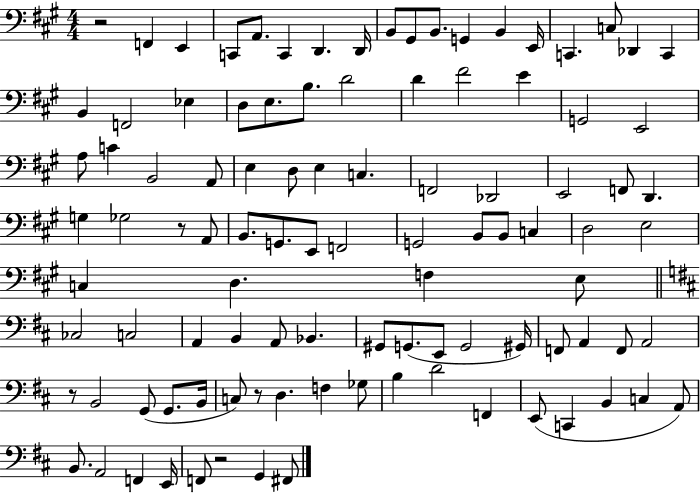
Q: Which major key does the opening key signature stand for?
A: A major